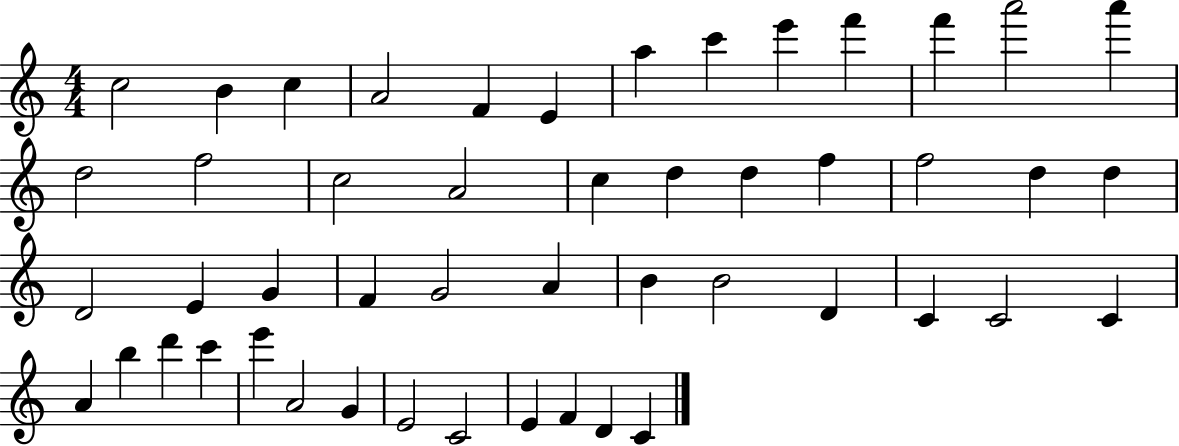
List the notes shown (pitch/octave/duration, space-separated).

C5/h B4/q C5/q A4/h F4/q E4/q A5/q C6/q E6/q F6/q F6/q A6/h A6/q D5/h F5/h C5/h A4/h C5/q D5/q D5/q F5/q F5/h D5/q D5/q D4/h E4/q G4/q F4/q G4/h A4/q B4/q B4/h D4/q C4/q C4/h C4/q A4/q B5/q D6/q C6/q E6/q A4/h G4/q E4/h C4/h E4/q F4/q D4/q C4/q